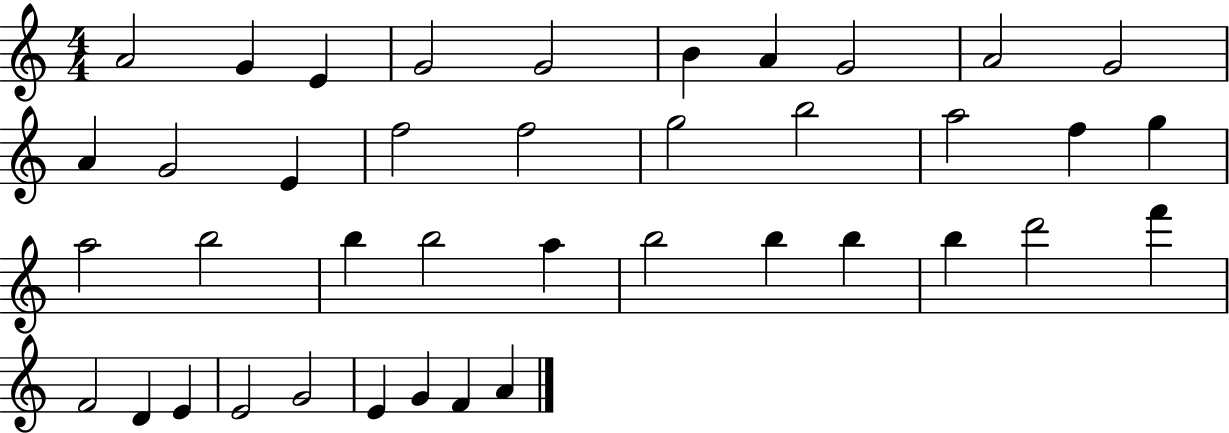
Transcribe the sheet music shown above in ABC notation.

X:1
T:
M:4/4
L:1/8
K:C
A4 G2 E2 | G4 G4 | B2 A2 G4 | A4 G4 |
A2 G4 E2 | f4 f4 | g4 b4 | a4 f2 g2 |
a4 b4 | b2 b4 a2 | b4 b2 b2 | b2 d'4 f'2 |
F4 D2 E2 | E4 G4 | E2 G2 F2 A2 |]